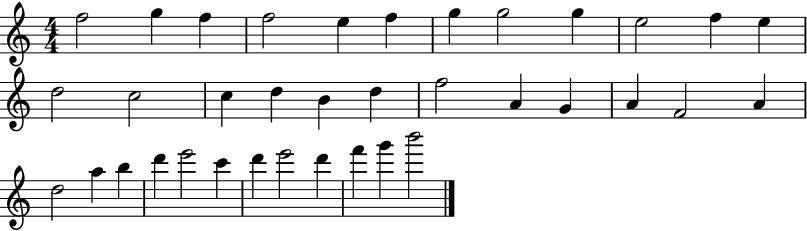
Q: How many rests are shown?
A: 0